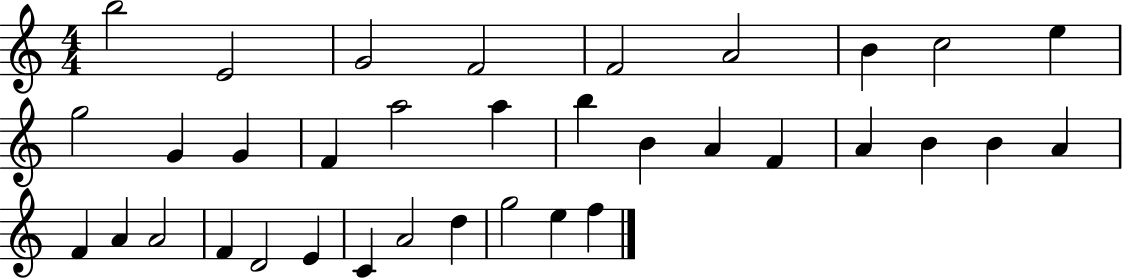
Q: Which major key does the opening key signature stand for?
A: C major